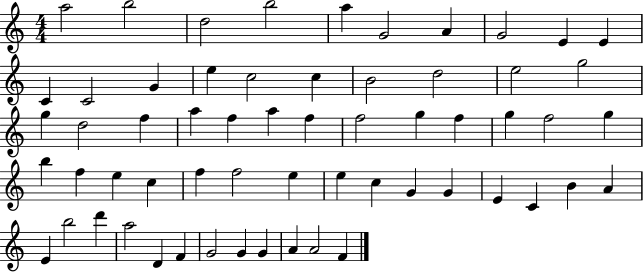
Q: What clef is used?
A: treble